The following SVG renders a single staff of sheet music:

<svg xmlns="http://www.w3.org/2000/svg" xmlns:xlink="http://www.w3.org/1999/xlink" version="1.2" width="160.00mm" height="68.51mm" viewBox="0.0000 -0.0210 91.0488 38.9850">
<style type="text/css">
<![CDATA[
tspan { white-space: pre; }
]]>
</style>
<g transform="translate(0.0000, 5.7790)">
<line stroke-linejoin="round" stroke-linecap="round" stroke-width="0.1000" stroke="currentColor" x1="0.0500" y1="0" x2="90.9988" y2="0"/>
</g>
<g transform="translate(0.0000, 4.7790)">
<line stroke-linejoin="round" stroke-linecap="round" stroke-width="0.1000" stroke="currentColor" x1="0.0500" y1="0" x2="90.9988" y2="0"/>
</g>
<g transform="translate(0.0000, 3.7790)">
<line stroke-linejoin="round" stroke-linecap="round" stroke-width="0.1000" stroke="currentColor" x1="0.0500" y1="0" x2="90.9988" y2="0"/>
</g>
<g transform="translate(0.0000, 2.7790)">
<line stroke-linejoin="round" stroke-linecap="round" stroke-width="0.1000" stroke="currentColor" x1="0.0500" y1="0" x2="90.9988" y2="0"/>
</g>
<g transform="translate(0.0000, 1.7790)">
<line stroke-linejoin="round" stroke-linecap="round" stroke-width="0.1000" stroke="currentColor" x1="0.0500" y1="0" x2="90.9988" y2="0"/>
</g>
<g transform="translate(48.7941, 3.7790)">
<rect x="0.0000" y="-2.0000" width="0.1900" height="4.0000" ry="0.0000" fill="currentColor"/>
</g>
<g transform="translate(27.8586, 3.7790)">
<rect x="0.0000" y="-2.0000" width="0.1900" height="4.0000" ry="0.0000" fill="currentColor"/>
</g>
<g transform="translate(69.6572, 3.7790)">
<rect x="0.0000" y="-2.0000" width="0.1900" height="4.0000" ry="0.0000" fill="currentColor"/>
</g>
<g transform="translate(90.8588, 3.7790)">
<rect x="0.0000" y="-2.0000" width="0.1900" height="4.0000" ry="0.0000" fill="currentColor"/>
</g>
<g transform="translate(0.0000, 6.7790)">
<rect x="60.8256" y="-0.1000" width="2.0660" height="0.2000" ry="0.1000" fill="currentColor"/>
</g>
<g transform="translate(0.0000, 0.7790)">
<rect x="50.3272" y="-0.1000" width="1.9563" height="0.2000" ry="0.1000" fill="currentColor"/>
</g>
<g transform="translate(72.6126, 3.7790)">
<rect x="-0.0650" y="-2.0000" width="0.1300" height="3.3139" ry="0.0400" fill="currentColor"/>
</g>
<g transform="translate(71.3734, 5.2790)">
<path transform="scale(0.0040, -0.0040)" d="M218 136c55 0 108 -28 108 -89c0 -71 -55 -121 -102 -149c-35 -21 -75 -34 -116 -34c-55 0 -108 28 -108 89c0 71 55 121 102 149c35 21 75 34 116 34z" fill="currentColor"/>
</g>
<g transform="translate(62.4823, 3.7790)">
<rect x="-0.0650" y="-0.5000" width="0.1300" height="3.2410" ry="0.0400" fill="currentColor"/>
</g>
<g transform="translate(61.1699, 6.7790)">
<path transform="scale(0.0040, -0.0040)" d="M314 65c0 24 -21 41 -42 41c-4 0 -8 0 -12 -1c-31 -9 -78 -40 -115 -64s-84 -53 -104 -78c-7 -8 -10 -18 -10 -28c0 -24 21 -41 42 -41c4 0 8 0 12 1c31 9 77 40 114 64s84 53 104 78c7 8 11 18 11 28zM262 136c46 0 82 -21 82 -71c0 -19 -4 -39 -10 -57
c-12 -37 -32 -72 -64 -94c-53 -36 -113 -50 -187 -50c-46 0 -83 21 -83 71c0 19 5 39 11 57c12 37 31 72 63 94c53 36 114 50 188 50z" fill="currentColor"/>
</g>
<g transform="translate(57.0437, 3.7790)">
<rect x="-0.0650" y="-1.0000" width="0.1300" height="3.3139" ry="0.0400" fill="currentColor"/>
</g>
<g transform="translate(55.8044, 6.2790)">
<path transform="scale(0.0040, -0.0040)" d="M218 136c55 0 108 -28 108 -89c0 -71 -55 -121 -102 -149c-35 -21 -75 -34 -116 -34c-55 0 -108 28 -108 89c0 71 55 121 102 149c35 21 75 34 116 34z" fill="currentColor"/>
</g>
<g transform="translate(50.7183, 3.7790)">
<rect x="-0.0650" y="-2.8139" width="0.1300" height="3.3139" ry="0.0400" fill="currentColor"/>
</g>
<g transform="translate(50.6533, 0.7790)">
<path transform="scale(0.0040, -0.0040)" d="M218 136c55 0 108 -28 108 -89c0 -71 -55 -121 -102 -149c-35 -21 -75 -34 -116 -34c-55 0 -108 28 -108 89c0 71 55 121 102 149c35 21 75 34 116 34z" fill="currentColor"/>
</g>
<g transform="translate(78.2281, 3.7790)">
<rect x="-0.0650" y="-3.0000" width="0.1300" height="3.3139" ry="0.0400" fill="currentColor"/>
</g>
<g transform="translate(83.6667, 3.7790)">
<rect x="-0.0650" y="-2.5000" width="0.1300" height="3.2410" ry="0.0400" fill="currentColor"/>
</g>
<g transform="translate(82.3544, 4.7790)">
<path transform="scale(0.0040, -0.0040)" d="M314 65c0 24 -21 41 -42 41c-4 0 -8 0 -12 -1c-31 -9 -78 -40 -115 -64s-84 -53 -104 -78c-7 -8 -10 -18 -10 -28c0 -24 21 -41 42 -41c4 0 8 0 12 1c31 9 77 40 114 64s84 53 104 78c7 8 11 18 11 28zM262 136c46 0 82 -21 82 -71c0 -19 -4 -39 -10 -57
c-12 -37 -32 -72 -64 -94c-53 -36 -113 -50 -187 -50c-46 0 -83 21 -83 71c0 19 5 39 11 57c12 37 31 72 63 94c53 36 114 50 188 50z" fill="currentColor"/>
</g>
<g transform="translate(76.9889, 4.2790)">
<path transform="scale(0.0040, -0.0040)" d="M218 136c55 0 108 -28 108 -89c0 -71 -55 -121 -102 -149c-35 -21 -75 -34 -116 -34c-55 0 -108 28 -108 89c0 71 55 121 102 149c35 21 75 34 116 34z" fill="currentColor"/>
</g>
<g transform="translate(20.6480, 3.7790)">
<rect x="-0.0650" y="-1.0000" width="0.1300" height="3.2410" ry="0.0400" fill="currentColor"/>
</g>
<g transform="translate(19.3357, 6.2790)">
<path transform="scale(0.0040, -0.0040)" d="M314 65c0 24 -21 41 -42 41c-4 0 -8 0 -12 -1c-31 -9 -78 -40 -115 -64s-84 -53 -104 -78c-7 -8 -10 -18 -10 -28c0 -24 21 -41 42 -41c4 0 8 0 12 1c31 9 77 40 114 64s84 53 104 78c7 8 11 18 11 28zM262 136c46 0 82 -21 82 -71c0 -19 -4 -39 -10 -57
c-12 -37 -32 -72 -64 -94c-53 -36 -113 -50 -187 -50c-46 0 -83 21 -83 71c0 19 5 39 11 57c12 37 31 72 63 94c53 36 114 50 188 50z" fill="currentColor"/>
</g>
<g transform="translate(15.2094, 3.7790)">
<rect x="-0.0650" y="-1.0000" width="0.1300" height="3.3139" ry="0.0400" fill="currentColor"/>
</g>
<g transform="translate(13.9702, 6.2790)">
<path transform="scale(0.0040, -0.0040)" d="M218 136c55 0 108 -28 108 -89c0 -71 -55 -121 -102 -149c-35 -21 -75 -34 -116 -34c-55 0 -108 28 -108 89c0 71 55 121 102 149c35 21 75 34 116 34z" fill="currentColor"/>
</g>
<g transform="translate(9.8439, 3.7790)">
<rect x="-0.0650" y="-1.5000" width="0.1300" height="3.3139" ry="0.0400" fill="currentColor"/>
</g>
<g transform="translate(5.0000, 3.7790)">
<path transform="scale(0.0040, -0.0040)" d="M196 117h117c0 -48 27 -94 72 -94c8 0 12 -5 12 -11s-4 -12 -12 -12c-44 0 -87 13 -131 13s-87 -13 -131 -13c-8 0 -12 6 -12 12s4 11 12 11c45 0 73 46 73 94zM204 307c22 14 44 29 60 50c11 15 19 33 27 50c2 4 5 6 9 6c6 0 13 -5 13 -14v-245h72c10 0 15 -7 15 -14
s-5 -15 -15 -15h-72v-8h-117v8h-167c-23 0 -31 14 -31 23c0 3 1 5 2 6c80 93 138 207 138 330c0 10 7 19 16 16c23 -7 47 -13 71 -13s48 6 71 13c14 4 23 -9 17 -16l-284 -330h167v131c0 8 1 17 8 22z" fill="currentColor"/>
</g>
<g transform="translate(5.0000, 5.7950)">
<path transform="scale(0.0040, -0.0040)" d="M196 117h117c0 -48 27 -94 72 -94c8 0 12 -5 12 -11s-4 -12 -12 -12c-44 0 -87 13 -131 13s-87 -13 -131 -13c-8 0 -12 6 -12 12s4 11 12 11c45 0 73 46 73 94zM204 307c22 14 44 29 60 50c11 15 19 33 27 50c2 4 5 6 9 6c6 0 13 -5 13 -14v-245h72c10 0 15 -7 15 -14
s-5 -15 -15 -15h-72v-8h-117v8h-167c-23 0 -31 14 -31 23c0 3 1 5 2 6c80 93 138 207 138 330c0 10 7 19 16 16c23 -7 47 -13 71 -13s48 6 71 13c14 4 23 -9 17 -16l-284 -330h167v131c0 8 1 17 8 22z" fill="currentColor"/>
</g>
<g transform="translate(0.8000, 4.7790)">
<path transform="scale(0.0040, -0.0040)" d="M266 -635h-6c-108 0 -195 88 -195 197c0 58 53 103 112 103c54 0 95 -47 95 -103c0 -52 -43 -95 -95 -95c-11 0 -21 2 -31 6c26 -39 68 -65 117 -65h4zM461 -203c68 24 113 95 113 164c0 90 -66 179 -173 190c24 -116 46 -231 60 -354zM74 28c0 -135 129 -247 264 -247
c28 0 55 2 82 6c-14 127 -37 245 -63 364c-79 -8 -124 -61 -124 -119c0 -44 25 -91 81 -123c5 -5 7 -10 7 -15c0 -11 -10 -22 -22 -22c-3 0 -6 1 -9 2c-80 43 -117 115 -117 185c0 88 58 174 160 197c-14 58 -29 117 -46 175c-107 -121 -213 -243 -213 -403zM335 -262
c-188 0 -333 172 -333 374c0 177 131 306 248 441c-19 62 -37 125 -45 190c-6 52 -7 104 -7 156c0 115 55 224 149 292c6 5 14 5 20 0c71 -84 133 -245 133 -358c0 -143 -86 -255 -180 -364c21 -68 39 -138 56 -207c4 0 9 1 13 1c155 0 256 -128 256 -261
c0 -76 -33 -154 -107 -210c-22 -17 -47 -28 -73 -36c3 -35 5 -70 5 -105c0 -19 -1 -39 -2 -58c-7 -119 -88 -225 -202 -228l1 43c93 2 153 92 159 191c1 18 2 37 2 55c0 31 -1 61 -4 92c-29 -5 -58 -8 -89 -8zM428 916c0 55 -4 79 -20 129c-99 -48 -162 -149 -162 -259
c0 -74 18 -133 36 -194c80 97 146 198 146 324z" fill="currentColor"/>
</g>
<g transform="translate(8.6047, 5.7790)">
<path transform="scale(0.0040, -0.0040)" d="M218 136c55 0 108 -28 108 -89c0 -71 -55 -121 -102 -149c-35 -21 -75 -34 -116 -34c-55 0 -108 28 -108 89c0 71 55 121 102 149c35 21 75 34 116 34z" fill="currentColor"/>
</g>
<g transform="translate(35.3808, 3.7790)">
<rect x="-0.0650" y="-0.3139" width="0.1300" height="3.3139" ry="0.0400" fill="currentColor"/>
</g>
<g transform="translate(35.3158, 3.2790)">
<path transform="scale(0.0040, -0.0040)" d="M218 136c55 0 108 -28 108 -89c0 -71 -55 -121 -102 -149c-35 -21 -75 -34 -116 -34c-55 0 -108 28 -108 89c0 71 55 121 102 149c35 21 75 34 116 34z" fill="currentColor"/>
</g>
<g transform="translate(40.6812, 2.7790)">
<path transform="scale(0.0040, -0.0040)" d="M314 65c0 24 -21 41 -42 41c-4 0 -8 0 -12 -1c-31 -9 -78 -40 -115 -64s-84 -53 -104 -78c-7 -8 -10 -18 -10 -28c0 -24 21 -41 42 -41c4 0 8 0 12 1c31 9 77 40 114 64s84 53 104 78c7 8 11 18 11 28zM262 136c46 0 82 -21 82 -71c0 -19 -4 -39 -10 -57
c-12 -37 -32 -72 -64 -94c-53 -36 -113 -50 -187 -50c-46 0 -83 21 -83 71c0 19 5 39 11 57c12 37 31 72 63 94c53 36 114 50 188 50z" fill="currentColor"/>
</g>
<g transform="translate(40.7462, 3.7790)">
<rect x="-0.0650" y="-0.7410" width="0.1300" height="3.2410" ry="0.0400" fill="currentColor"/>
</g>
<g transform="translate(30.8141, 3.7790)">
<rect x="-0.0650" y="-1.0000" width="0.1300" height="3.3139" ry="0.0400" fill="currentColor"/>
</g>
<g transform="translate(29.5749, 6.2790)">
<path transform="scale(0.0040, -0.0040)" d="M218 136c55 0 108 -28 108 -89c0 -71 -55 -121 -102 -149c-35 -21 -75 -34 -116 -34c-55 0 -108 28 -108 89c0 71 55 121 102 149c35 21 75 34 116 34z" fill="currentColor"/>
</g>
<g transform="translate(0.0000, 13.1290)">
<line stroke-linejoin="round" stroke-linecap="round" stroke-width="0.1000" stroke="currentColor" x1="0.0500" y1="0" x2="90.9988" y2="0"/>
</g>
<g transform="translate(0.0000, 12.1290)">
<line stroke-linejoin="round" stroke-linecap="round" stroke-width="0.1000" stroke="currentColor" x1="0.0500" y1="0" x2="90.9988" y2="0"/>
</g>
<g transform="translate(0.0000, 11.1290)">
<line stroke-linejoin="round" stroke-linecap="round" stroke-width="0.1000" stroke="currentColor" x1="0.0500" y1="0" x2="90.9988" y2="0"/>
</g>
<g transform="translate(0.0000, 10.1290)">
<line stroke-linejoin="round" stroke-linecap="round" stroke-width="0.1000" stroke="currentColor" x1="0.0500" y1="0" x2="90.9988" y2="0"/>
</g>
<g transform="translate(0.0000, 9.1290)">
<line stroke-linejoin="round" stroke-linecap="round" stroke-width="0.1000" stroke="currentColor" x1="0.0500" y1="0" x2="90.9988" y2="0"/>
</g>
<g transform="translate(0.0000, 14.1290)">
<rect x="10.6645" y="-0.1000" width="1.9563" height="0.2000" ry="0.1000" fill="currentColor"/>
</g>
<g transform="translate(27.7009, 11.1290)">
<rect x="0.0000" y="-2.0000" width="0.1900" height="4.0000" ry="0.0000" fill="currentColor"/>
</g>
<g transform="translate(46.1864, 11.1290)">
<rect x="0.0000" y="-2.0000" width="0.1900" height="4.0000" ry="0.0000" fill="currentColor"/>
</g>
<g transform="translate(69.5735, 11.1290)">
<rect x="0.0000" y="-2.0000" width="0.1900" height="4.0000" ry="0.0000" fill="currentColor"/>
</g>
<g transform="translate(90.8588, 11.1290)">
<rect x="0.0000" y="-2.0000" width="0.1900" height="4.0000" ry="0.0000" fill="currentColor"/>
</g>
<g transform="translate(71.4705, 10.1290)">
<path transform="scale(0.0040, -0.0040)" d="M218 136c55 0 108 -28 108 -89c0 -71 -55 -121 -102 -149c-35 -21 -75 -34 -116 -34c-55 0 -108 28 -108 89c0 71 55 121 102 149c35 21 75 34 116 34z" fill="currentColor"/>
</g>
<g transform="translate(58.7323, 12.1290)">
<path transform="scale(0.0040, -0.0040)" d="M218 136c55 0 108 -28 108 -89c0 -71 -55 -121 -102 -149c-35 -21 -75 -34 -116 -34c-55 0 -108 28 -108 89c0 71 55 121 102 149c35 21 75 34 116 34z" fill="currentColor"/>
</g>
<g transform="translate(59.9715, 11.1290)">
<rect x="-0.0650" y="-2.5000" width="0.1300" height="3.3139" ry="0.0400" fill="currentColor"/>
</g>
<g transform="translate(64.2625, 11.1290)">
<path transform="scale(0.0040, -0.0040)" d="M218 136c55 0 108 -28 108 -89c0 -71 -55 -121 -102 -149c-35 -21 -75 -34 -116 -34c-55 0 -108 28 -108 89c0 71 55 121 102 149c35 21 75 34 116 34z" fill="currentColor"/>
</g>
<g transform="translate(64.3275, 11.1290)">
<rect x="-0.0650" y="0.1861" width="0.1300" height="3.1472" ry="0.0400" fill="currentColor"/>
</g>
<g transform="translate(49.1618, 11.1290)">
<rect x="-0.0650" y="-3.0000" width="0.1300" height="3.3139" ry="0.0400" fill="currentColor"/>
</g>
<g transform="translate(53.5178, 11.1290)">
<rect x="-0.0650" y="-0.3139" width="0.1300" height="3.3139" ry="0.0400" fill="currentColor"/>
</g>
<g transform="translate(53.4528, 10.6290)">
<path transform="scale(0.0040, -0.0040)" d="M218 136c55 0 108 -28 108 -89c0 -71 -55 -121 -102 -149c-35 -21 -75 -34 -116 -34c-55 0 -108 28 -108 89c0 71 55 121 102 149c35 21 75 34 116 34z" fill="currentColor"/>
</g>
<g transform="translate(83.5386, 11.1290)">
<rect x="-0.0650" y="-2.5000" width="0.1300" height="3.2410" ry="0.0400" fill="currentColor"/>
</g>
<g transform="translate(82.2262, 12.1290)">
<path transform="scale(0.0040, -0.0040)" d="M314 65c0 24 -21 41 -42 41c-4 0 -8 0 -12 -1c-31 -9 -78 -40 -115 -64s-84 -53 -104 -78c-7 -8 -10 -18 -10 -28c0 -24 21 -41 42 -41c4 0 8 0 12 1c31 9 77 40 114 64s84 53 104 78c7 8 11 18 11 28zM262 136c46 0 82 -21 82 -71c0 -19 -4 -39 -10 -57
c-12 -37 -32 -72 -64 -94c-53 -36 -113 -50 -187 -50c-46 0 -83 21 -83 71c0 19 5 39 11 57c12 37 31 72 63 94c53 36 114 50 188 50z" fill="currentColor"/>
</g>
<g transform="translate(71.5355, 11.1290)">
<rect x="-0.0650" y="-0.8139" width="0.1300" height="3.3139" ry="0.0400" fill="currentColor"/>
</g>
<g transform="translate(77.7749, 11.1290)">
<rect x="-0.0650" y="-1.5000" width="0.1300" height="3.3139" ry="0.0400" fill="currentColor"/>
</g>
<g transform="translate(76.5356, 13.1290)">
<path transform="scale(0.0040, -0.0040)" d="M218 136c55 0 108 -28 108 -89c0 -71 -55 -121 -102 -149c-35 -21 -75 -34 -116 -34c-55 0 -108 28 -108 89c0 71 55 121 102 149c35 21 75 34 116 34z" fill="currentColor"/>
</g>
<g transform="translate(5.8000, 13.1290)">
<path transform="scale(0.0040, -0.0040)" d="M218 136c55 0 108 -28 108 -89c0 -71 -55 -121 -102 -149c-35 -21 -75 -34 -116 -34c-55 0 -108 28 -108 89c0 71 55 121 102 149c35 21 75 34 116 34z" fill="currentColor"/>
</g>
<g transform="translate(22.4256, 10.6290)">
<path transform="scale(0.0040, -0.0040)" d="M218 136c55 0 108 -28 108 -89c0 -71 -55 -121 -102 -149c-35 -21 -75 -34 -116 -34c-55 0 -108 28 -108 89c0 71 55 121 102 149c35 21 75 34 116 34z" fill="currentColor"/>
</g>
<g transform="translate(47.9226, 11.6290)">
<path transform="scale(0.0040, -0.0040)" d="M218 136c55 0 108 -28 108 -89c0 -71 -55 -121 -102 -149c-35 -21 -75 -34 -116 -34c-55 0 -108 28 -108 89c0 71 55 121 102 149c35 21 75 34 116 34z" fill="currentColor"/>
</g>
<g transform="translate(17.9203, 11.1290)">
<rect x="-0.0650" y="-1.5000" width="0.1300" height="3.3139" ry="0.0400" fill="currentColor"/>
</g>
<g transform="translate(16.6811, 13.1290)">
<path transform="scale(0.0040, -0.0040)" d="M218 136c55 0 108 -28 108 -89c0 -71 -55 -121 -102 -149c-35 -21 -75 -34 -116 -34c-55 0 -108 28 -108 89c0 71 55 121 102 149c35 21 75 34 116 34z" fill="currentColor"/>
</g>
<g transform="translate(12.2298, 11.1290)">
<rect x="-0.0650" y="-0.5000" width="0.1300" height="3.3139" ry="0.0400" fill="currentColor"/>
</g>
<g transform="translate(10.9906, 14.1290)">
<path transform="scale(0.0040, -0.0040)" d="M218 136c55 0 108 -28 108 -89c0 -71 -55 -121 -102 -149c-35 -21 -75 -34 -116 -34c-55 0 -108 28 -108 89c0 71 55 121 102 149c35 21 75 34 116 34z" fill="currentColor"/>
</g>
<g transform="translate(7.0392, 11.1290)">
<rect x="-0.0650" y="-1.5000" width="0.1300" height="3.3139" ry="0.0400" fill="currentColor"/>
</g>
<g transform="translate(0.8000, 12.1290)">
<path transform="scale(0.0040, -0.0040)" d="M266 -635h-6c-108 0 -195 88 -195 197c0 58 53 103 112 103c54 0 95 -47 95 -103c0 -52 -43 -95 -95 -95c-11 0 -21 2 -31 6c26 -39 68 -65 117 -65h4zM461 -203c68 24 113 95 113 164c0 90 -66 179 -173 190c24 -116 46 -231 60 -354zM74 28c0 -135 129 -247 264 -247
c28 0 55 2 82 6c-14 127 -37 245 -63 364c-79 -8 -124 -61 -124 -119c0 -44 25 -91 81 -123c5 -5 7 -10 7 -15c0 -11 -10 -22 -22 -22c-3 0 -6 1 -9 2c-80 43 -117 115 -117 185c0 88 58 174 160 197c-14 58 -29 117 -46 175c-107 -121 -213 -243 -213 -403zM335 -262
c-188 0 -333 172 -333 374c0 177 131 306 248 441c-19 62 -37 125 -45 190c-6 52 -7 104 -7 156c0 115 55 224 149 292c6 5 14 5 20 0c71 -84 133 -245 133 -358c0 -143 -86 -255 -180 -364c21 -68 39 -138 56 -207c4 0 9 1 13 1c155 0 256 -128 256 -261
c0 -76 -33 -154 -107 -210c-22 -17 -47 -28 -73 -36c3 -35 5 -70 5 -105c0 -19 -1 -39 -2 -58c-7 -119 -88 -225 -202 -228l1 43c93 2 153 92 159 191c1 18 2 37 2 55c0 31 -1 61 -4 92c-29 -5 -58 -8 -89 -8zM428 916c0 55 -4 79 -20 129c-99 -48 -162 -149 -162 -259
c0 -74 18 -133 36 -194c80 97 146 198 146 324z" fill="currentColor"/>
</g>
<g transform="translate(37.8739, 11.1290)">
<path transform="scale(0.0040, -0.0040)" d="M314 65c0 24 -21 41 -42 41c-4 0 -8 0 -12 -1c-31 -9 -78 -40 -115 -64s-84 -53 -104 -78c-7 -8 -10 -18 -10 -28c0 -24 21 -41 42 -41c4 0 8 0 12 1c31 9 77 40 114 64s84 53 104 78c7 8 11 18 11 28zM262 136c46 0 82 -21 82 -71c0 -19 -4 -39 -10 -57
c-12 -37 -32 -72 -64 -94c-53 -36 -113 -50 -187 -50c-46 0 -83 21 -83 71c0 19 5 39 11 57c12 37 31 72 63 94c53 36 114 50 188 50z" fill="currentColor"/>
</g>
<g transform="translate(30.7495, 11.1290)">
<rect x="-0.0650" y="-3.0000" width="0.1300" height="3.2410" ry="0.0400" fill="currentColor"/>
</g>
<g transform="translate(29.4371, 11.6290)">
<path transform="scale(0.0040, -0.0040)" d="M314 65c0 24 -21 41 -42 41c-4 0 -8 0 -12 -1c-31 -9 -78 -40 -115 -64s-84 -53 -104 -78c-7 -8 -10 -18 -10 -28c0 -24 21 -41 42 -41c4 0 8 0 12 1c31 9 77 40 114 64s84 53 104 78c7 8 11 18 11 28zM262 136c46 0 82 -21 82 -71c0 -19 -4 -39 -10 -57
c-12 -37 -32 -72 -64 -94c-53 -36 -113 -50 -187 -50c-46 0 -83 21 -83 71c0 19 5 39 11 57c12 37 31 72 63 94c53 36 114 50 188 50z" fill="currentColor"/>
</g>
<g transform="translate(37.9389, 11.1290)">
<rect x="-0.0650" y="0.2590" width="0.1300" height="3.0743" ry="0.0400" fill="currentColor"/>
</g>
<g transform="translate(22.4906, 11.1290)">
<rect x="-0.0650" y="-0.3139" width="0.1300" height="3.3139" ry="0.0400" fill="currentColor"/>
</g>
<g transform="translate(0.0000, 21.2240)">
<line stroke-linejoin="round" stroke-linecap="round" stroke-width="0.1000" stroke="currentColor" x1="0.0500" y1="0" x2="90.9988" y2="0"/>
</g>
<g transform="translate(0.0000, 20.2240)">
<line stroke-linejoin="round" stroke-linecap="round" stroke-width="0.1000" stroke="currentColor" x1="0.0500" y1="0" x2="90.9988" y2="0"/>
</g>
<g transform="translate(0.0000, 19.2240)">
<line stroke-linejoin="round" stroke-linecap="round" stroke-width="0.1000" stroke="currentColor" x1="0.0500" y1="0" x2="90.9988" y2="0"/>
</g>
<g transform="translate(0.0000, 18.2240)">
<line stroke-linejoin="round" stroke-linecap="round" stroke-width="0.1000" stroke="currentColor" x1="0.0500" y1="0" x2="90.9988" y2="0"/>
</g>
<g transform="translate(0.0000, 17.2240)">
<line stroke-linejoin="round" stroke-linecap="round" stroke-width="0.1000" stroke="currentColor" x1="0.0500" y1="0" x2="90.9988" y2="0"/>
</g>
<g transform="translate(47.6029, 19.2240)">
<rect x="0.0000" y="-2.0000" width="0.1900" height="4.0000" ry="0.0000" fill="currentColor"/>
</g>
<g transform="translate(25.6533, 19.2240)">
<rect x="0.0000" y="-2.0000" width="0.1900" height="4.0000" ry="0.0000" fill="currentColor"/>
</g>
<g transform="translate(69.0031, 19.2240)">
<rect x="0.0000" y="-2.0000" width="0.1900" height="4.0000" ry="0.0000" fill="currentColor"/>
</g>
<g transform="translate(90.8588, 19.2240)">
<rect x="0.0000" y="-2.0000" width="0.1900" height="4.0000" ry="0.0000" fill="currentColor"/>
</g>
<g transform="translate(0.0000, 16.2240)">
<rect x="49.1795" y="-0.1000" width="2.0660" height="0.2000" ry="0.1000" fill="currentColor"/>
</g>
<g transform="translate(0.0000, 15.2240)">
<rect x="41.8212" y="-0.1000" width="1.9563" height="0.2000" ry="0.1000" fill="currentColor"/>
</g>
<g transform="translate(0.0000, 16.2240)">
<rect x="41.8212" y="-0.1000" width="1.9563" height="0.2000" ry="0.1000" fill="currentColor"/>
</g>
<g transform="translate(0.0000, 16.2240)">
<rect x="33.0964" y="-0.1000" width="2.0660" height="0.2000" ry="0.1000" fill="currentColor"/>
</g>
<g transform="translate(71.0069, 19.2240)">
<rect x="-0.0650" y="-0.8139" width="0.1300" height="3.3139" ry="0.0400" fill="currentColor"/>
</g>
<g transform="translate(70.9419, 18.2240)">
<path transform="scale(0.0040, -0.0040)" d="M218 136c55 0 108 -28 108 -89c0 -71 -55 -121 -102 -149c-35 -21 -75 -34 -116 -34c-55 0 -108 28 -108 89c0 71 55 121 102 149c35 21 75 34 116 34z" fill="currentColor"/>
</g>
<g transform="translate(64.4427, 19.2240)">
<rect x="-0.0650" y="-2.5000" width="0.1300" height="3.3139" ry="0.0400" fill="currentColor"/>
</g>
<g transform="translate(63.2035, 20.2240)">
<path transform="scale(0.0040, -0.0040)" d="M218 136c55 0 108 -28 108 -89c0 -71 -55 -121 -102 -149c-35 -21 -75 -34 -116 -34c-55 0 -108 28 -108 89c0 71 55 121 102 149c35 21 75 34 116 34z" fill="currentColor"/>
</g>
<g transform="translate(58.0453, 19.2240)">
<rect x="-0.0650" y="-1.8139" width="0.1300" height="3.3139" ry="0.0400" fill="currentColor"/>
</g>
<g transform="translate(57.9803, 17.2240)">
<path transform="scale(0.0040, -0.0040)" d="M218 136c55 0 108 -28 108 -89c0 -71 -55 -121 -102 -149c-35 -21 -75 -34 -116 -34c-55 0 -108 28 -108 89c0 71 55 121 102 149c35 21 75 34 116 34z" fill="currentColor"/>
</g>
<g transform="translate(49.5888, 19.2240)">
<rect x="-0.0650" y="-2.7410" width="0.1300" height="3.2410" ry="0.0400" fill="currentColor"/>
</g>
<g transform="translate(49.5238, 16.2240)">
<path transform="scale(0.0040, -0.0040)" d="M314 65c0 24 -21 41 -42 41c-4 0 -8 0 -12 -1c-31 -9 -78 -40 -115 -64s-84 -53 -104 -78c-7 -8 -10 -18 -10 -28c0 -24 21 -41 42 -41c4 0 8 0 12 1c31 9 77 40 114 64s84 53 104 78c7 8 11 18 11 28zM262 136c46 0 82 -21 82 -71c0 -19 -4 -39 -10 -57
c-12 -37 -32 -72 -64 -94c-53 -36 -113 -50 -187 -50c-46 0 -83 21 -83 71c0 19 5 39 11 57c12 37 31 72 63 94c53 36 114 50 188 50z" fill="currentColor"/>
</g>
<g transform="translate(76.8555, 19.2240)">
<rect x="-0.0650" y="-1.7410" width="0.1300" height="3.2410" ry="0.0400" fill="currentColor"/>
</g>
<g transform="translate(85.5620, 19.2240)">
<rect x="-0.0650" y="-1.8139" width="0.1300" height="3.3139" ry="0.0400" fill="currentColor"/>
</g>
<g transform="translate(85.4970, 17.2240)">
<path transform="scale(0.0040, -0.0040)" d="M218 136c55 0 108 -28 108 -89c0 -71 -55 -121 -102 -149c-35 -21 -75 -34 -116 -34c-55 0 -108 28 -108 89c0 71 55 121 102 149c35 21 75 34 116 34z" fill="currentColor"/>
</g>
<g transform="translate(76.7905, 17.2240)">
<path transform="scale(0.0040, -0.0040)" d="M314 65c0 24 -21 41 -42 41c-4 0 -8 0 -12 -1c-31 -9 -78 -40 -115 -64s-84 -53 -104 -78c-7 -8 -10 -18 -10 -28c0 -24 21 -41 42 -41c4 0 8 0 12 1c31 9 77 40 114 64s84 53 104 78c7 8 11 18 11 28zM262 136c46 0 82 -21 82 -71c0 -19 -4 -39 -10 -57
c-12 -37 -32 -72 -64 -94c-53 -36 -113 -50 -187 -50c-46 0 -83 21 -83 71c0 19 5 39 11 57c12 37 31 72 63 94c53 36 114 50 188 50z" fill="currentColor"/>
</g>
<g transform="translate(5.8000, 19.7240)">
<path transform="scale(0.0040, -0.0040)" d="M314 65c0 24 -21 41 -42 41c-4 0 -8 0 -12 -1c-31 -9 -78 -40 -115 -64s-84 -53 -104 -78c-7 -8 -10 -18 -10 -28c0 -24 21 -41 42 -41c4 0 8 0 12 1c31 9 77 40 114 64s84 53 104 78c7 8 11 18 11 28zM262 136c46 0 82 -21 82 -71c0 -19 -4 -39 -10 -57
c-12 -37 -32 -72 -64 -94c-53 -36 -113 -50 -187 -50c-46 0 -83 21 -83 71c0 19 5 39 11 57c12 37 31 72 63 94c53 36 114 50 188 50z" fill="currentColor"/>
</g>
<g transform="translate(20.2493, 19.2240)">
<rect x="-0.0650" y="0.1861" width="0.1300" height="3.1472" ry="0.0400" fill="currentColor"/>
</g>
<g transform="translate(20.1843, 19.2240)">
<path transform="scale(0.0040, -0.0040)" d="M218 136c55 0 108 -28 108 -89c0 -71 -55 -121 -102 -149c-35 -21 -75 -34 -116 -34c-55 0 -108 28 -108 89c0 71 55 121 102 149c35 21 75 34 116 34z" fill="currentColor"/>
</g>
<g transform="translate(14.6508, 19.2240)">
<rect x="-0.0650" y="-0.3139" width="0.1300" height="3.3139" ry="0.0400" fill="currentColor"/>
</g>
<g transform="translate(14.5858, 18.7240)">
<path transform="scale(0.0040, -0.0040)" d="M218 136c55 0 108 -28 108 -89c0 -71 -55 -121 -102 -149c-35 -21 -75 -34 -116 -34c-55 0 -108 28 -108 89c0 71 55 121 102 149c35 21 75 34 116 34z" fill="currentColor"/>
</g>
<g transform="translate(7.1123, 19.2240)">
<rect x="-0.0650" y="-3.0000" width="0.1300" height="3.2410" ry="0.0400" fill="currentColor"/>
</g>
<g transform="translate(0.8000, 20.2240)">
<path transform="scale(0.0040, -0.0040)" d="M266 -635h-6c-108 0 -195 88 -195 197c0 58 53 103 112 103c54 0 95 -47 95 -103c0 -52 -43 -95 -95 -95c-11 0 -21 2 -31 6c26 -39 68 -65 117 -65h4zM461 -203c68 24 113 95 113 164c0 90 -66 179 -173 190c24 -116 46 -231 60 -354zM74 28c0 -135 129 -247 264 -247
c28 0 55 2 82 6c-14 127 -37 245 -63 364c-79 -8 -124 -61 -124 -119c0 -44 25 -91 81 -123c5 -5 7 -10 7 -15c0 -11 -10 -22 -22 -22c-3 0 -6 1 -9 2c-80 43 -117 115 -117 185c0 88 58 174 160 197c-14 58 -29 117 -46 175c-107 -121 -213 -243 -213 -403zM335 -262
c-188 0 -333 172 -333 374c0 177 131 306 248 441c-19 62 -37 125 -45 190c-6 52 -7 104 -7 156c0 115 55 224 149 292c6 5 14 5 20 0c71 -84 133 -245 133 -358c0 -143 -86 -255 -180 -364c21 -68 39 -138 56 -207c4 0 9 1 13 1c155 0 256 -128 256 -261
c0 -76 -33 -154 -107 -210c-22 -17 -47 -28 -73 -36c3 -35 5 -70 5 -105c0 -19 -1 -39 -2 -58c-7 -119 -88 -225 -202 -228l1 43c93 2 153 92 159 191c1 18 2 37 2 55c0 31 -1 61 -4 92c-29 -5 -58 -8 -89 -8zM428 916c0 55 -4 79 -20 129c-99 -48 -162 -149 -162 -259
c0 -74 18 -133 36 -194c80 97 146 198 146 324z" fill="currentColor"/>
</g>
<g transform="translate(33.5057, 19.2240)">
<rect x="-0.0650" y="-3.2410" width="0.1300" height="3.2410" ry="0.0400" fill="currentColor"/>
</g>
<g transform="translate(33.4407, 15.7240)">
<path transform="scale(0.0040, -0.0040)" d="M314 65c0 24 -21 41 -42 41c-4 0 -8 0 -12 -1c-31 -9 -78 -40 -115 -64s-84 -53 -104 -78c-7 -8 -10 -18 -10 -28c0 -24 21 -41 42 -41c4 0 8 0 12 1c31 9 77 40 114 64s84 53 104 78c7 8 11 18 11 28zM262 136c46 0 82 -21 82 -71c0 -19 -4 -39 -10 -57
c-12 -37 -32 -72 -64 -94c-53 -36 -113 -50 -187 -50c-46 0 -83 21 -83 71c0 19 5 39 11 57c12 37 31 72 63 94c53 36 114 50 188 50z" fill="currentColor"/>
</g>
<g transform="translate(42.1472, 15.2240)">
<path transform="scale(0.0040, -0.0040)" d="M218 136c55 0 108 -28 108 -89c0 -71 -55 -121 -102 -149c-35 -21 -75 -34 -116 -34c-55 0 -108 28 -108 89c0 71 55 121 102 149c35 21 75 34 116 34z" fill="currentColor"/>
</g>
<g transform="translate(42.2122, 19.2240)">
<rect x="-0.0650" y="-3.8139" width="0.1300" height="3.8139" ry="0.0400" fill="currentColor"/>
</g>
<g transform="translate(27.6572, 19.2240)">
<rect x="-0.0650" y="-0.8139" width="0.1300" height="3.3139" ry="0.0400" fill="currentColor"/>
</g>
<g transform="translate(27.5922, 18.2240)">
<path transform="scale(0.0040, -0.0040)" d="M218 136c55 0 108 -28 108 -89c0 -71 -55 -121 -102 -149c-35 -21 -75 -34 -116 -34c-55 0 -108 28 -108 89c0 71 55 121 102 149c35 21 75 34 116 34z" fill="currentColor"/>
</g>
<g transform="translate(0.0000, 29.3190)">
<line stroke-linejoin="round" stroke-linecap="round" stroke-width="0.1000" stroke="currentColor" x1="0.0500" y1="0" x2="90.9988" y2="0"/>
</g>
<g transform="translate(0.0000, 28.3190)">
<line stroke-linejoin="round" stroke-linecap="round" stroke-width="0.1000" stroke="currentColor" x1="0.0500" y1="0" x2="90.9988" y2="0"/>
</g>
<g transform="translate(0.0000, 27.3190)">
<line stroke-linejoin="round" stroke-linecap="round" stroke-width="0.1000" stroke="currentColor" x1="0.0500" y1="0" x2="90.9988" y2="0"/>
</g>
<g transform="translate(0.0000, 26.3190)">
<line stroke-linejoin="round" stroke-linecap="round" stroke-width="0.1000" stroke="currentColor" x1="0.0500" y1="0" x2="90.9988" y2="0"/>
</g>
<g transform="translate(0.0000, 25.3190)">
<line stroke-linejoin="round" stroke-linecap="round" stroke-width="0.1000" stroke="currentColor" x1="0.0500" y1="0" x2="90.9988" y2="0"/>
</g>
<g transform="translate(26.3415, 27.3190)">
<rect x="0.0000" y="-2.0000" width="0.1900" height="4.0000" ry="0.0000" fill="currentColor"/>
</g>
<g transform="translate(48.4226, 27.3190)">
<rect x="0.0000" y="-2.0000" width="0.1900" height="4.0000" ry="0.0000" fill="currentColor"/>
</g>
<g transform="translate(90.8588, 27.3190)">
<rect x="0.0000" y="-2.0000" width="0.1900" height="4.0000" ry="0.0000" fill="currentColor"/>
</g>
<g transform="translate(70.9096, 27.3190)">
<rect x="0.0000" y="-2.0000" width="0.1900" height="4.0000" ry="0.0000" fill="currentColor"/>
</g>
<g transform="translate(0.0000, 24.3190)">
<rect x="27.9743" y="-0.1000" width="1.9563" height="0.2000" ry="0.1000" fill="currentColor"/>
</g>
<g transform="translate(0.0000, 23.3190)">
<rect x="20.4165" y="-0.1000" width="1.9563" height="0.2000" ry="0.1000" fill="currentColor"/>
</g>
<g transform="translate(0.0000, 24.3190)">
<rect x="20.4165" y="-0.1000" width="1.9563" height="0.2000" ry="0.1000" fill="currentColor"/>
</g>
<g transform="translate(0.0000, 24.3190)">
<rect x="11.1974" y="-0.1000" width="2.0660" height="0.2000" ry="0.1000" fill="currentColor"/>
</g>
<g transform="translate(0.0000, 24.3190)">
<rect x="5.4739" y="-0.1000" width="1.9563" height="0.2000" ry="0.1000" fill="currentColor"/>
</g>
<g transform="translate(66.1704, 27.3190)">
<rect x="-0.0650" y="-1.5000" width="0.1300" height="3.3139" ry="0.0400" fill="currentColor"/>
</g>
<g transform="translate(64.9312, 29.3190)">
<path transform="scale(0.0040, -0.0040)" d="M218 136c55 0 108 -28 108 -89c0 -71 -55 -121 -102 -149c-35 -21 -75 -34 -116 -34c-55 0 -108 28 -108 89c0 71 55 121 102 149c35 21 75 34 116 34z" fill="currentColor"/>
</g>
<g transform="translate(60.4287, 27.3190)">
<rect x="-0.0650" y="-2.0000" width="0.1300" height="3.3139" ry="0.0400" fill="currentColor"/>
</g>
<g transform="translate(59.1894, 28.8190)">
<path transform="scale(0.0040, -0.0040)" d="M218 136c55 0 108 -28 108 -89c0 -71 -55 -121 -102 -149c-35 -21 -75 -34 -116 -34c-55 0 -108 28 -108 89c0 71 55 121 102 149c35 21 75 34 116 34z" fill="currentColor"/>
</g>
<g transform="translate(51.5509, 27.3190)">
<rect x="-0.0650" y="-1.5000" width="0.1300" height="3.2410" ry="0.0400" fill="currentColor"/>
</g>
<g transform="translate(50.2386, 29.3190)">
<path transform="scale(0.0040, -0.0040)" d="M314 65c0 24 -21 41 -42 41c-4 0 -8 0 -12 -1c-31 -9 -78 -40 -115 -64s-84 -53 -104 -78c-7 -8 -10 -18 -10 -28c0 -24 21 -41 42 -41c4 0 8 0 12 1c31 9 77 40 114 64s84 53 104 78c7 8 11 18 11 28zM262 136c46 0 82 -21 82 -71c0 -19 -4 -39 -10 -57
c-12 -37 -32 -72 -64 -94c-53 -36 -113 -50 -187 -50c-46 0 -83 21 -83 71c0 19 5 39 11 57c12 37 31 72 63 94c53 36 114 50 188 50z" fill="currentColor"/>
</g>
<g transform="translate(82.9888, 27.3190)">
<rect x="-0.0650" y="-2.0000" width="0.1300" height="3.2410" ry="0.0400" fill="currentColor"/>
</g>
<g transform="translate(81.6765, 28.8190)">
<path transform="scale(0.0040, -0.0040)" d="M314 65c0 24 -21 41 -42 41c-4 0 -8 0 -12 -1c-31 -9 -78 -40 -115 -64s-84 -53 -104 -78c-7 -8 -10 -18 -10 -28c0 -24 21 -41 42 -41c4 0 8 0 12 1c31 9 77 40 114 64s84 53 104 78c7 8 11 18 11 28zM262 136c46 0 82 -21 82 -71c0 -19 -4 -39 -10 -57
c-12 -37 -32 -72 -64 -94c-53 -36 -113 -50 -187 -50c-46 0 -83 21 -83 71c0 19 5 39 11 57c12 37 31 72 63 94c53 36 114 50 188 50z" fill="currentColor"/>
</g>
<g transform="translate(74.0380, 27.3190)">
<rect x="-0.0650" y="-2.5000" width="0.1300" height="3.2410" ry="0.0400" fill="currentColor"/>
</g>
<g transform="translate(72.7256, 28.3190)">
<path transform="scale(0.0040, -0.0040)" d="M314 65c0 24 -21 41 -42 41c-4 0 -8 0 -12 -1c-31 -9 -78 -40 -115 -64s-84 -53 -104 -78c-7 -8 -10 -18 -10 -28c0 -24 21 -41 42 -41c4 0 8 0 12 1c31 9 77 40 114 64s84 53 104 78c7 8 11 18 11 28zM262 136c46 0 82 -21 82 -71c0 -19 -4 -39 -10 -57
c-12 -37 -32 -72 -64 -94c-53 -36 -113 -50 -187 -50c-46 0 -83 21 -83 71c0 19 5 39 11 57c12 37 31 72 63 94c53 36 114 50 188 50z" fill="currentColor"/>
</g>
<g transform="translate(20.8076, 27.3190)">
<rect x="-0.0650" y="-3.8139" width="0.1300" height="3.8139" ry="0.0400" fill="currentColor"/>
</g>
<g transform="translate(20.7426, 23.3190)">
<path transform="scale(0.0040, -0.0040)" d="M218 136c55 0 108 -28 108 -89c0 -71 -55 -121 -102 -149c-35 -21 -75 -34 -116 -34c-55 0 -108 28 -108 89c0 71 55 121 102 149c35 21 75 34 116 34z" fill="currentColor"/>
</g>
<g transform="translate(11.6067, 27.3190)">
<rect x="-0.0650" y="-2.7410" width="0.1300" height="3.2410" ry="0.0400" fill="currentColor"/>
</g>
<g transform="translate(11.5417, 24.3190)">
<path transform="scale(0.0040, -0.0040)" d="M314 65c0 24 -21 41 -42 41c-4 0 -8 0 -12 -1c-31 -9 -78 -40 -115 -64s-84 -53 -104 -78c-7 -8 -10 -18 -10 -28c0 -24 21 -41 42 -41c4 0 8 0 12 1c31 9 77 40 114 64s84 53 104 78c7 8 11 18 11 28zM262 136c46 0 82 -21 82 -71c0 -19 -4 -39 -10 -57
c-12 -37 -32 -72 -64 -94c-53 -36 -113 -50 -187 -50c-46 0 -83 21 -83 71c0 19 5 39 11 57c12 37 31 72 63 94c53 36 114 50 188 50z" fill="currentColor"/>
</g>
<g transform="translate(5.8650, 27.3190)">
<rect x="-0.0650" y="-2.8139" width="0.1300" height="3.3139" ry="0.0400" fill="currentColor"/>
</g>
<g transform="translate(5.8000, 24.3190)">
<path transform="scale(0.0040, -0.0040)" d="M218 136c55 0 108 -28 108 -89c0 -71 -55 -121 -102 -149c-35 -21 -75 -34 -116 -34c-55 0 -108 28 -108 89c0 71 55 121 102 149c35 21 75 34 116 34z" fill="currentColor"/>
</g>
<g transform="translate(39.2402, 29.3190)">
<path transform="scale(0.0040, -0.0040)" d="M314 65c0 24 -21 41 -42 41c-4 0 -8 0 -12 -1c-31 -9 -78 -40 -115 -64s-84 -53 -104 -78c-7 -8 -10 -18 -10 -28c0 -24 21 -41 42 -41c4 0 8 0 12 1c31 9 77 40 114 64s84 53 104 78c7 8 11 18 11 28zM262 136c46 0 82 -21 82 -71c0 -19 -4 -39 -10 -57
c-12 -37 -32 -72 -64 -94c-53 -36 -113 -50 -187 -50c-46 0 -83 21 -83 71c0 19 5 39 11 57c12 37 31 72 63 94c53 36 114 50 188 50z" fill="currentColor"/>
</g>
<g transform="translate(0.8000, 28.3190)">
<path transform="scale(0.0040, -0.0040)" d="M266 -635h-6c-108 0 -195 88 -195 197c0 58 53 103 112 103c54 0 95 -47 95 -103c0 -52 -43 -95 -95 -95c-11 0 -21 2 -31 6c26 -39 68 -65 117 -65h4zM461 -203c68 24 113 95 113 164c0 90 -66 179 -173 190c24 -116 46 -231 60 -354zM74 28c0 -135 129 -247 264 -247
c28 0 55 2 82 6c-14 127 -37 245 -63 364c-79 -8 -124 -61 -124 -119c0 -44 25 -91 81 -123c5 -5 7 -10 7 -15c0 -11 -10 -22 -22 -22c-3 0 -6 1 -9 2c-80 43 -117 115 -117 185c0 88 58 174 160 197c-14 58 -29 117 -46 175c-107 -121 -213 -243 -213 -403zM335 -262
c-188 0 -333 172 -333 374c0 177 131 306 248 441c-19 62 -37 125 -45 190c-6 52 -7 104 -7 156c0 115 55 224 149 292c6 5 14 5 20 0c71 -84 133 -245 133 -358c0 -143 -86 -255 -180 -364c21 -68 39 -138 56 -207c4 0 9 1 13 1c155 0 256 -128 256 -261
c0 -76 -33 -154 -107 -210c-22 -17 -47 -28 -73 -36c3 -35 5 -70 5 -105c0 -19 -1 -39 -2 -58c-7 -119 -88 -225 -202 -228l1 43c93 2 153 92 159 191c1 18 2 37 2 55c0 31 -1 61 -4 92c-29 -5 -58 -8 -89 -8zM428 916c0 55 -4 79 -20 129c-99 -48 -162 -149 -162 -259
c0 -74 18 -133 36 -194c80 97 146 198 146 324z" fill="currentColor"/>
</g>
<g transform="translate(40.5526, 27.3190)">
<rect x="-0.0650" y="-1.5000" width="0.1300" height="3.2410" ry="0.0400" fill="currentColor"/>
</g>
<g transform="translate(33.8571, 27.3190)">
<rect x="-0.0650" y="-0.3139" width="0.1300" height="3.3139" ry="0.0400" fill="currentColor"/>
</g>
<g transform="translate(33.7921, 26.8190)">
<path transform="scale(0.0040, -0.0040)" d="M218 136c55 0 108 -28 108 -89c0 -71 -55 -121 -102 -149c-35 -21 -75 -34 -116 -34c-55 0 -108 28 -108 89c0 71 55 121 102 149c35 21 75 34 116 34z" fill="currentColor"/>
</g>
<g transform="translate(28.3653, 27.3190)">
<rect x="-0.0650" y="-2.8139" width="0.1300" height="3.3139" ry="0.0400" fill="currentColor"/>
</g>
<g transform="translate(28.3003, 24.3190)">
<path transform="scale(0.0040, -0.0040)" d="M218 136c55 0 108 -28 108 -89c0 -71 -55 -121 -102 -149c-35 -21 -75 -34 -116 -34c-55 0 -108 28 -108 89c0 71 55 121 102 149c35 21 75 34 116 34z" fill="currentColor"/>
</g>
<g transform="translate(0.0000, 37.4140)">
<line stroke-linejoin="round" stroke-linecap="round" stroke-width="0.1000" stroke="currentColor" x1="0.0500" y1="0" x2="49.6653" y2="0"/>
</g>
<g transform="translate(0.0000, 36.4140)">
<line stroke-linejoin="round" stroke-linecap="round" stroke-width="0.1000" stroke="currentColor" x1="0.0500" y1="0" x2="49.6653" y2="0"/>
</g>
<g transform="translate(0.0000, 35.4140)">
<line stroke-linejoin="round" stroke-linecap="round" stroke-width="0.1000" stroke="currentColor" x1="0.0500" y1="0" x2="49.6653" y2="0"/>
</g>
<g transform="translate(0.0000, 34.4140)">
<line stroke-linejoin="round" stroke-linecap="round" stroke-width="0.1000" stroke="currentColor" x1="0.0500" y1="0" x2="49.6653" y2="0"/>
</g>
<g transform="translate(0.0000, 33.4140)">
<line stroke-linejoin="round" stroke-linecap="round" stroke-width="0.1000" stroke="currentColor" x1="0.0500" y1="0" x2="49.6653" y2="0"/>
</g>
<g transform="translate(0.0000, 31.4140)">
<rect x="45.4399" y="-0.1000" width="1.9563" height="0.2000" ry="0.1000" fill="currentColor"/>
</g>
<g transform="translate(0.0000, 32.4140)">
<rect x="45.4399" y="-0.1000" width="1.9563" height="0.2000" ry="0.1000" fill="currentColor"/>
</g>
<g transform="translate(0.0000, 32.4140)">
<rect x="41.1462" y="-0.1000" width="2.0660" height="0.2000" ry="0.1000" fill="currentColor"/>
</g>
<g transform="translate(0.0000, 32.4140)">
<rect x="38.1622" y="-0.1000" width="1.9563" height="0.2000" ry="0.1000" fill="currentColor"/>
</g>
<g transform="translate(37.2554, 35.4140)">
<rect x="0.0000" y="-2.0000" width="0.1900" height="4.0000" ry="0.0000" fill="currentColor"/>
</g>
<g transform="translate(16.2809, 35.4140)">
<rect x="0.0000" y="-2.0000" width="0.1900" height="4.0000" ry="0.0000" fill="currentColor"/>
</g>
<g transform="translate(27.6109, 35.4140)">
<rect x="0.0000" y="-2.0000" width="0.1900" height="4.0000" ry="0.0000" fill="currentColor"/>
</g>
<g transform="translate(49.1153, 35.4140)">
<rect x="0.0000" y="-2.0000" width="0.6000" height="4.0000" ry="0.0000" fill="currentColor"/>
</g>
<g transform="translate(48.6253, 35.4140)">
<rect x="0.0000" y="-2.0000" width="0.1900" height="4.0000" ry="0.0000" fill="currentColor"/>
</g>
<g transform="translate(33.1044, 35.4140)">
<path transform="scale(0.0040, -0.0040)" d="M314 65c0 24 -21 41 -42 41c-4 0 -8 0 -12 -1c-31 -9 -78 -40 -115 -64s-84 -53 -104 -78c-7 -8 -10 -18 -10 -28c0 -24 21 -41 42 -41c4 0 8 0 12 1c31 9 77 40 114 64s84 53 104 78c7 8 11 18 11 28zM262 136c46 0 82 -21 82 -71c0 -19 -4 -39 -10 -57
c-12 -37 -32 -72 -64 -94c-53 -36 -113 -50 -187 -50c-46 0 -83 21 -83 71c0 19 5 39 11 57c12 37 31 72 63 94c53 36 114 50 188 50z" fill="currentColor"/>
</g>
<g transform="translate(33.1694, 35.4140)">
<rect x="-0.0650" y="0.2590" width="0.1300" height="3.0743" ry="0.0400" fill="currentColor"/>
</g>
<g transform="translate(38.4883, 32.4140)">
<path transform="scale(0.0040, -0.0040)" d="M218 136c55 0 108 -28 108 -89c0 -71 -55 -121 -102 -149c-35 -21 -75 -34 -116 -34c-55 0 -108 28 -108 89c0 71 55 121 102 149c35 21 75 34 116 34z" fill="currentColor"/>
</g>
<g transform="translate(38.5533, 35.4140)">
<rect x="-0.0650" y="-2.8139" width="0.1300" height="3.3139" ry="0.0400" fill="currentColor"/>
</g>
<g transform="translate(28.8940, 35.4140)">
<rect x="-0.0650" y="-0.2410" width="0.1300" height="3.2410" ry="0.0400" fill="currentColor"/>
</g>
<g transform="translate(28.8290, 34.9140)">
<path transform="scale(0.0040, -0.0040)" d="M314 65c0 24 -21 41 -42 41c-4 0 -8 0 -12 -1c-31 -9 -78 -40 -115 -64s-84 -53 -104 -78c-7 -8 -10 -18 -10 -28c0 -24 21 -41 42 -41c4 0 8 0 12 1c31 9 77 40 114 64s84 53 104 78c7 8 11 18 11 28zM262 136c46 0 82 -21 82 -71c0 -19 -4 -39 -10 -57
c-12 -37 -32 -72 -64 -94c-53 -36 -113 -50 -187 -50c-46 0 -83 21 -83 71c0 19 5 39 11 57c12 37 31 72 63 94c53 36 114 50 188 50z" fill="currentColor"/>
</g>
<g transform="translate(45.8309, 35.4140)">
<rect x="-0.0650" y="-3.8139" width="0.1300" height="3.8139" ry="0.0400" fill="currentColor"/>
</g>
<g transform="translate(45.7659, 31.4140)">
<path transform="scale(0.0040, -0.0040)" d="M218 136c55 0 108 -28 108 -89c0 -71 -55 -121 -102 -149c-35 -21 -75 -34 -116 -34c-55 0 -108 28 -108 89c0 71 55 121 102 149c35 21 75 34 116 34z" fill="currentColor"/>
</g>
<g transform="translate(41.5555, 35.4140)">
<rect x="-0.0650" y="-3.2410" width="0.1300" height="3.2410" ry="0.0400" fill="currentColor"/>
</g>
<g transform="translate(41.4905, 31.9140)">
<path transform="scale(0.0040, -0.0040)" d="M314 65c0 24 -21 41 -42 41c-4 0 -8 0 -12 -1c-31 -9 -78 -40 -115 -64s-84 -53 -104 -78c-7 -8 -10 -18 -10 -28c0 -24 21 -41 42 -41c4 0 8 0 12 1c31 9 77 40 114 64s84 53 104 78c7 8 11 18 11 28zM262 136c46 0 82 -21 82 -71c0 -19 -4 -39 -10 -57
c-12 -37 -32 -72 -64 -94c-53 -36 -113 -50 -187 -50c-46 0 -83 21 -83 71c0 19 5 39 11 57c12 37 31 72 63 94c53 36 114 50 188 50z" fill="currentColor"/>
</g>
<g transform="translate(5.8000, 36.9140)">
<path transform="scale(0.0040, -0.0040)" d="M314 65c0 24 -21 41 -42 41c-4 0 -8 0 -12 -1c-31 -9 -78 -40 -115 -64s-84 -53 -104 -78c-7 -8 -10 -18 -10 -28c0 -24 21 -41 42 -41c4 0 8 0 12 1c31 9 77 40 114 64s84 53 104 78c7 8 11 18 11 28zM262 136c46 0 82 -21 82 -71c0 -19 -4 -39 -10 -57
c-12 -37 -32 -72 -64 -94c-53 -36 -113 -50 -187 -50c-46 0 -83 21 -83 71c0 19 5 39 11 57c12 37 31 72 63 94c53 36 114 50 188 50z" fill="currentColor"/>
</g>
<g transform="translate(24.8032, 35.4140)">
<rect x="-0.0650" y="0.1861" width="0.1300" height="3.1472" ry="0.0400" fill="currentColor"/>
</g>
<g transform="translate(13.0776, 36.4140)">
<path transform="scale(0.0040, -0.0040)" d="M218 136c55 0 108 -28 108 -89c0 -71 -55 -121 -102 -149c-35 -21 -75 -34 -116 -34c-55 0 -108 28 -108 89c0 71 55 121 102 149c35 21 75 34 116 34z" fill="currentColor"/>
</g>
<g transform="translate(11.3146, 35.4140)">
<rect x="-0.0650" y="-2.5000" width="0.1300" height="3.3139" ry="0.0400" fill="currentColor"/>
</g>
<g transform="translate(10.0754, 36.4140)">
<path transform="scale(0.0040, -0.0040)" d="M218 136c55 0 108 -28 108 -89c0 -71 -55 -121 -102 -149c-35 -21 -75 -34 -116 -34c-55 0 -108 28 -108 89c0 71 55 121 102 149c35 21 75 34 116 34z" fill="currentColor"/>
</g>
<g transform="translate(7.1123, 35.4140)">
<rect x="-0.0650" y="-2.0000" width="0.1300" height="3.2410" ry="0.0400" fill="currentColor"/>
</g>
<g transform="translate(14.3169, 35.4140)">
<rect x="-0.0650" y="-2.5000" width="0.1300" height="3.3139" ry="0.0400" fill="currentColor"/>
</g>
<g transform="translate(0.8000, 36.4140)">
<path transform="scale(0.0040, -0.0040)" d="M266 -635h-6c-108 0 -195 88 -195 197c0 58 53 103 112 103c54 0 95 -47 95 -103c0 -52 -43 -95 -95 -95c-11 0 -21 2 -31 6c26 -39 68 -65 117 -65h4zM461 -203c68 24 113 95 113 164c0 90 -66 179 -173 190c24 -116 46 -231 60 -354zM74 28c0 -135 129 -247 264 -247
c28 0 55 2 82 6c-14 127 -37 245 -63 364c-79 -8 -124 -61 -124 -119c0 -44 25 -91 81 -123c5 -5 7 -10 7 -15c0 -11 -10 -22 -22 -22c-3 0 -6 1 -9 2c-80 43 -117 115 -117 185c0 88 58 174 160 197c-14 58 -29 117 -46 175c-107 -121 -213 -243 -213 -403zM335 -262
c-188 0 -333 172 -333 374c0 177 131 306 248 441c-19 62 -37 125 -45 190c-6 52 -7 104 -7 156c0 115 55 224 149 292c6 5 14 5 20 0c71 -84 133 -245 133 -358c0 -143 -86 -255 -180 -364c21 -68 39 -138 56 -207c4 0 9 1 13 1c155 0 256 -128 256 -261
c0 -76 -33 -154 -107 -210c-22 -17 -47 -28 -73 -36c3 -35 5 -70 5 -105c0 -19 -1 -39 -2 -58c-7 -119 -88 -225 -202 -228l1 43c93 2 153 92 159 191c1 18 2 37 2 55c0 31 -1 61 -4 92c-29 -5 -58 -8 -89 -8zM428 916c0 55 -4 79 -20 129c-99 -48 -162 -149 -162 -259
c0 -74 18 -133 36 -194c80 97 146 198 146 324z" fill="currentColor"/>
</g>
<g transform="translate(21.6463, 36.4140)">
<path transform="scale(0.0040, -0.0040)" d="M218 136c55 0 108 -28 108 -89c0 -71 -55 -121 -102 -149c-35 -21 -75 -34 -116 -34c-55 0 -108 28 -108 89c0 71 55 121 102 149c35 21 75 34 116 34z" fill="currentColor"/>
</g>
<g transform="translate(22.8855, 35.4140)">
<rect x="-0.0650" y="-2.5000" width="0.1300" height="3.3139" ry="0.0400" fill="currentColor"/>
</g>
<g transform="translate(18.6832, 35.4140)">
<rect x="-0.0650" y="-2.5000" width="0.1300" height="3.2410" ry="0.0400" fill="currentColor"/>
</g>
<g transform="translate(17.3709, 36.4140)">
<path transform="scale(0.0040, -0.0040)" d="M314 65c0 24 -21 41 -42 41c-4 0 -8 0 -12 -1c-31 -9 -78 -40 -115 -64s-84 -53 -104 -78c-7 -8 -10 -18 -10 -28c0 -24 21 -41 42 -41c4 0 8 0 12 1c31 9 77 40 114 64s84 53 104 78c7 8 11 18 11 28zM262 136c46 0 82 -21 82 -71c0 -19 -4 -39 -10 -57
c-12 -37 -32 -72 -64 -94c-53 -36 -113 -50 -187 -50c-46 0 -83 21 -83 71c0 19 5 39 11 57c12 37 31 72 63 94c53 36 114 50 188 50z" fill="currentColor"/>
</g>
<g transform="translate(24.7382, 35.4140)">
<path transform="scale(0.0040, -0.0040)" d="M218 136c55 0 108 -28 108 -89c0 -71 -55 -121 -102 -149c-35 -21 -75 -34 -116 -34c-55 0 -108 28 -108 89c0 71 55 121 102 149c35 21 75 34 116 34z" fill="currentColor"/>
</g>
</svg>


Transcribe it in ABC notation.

X:1
T:
M:4/4
L:1/8
K:C
E2 D2 D4 | D2 c2 d4 | a2 D2 C4 | F2 A2 G4 |
E2 C2 E2 c2 | A4 B4 | A2 c2 G2 B2 | d2 E2 G4 |
A4 c2 B2 | d2 b4 c'2 | a4 f2 G2 | d2 f4 f2 |
a2 a4 c'2 | a2 c2 E4 | E4 F2 E2 | G4 F4 |
F4 G2 G2 | G4 G2 B2 | c4 B4 | a2 b4 c'2 |]